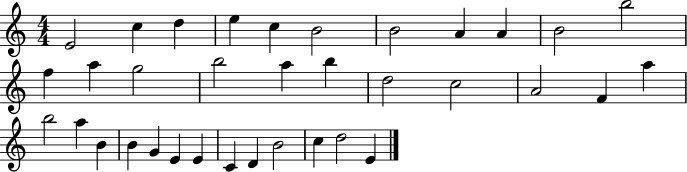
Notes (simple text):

E4/h C5/q D5/q E5/q C5/q B4/h B4/h A4/q A4/q B4/h B5/h F5/q A5/q G5/h B5/h A5/q B5/q D5/h C5/h A4/h F4/q A5/q B5/h A5/q B4/q B4/q G4/q E4/q E4/q C4/q D4/q B4/h C5/q D5/h E4/q